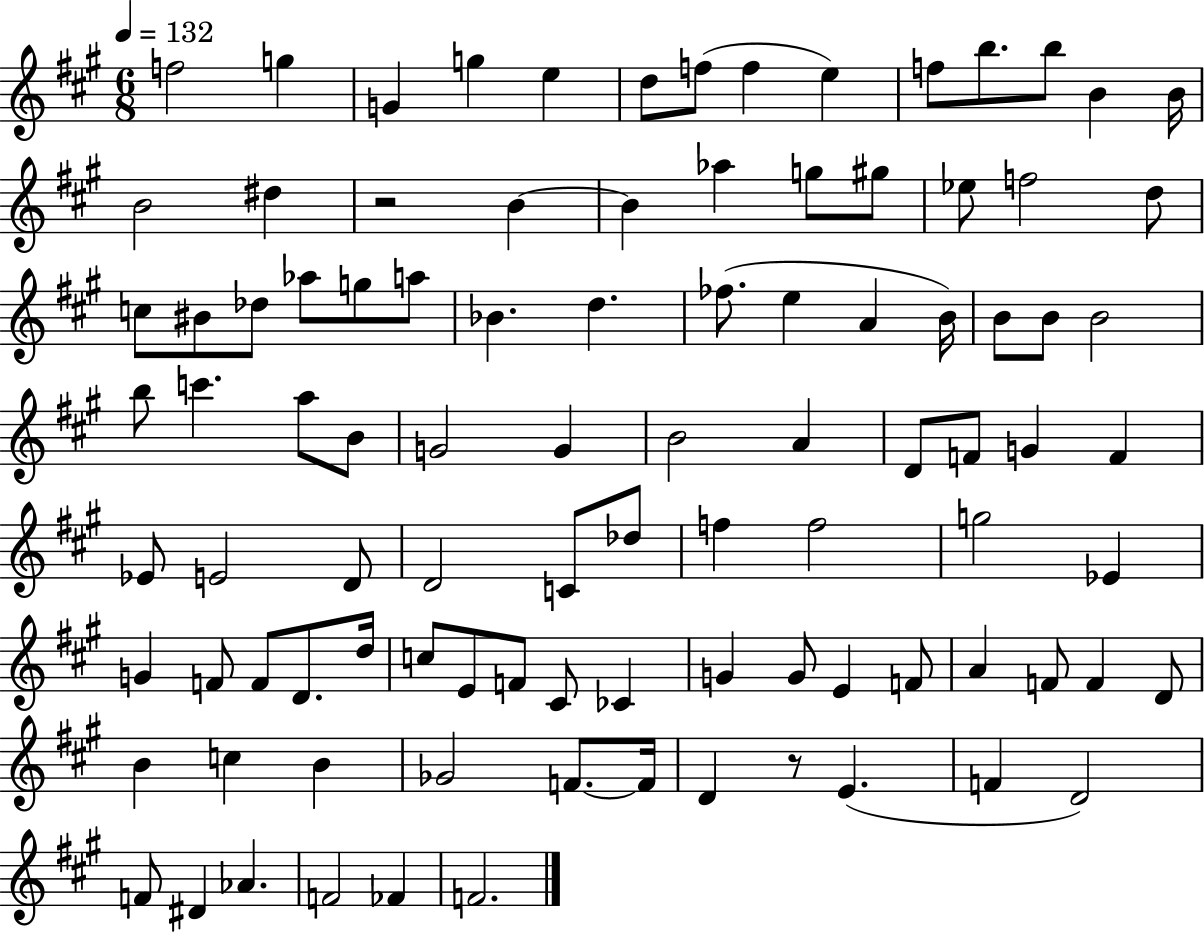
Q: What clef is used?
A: treble